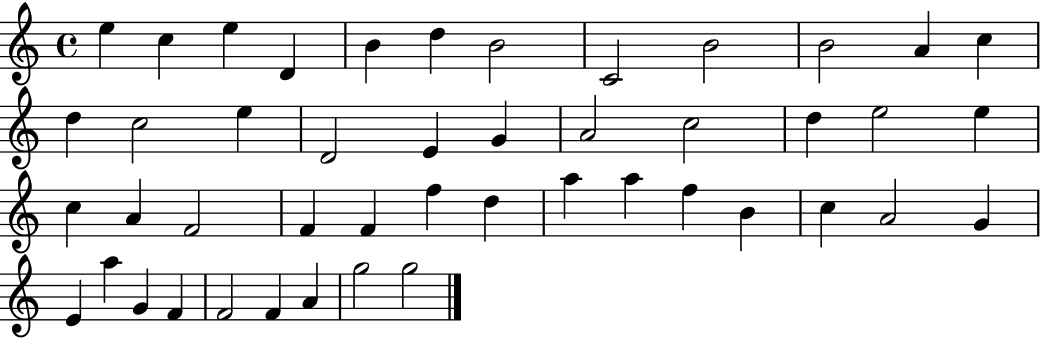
{
  \clef treble
  \time 4/4
  \defaultTimeSignature
  \key c \major
  e''4 c''4 e''4 d'4 | b'4 d''4 b'2 | c'2 b'2 | b'2 a'4 c''4 | \break d''4 c''2 e''4 | d'2 e'4 g'4 | a'2 c''2 | d''4 e''2 e''4 | \break c''4 a'4 f'2 | f'4 f'4 f''4 d''4 | a''4 a''4 f''4 b'4 | c''4 a'2 g'4 | \break e'4 a''4 g'4 f'4 | f'2 f'4 a'4 | g''2 g''2 | \bar "|."
}